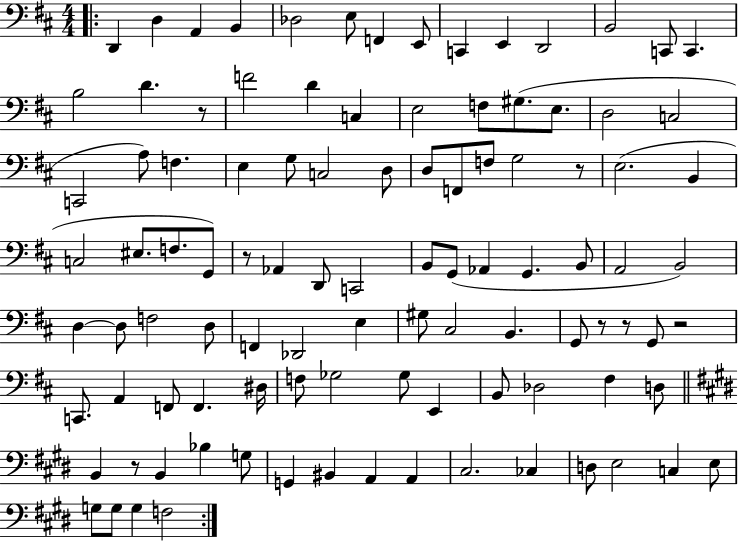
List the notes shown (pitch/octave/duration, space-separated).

D2/q D3/q A2/q B2/q Db3/h E3/e F2/q E2/e C2/q E2/q D2/h B2/h C2/e C2/q. B3/h D4/q. R/e F4/h D4/q C3/q E3/h F3/e G#3/e. E3/e. D3/h C3/h C2/h A3/e F3/q. E3/q G3/e C3/h D3/e D3/e F2/e F3/e G3/h R/e E3/h. B2/q C3/h E#3/e. F3/e. G2/e R/e Ab2/q D2/e C2/h B2/e G2/e Ab2/q G2/q. B2/e A2/h B2/h D3/q D3/e F3/h D3/e F2/q Db2/h E3/q G#3/e C#3/h B2/q. G2/e R/e R/e G2/e R/h C2/e. A2/q F2/e F2/q. D#3/s F3/e Gb3/h Gb3/e E2/q B2/e Db3/h F#3/q D3/e B2/q R/e B2/q Bb3/q G3/e G2/q B#2/q A2/q A2/q C#3/h. Cb3/q D3/e E3/h C3/q E3/e G3/e G3/e G3/q F3/h